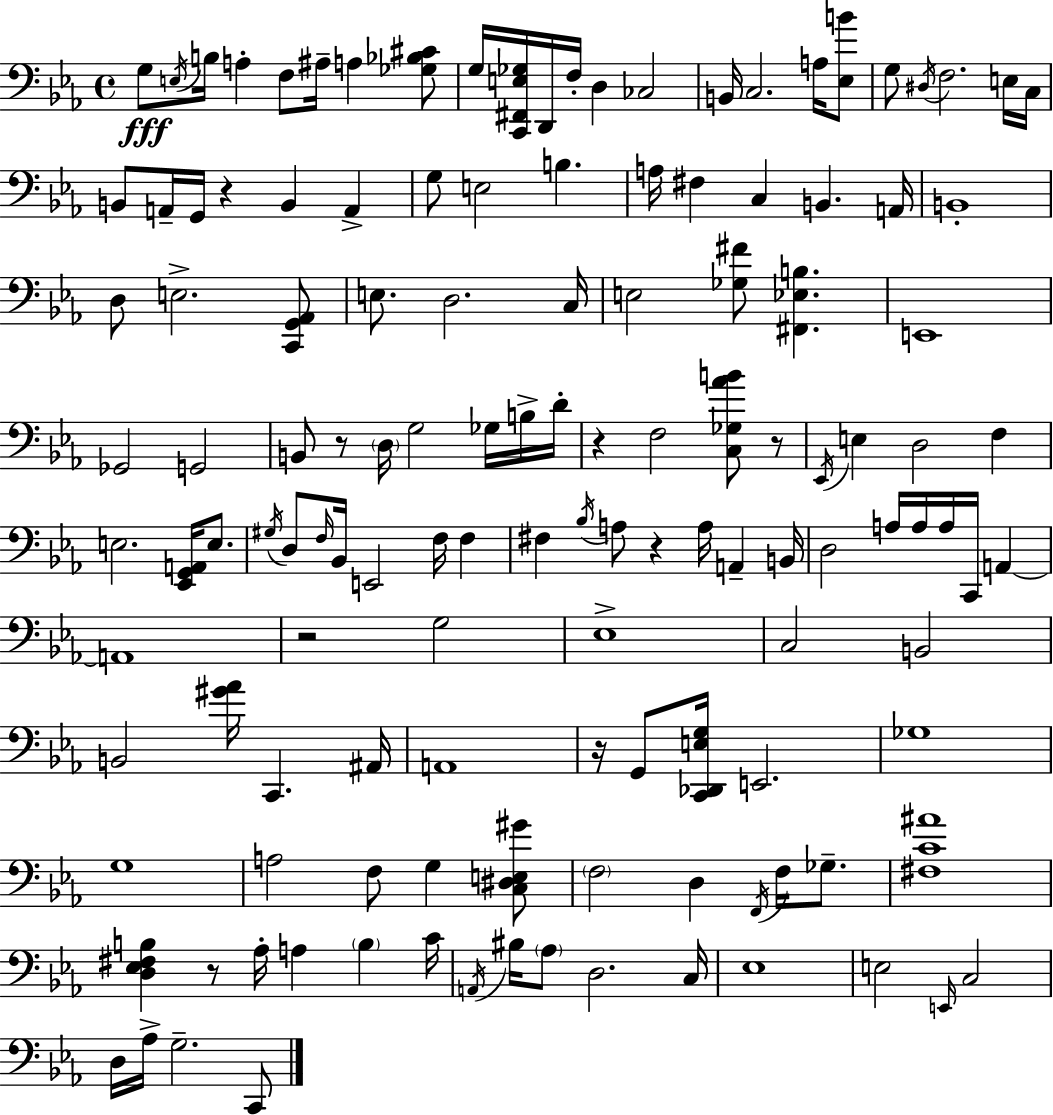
G3/e {E3/s} B3/s A3/q F3/e A#3/s A3/q [Gb3,Bb3,C#4]/e G3/s [C2,F#2,E3,Gb3]/s D2/s F3/s D3/q Cb3/h B2/s C3/h. A3/s [Eb3,B4]/e G3/e {D#3/s} F3/h. E3/s C3/s B2/e A2/s G2/s R/q B2/q A2/q G3/e E3/h B3/q. A3/s F#3/q C3/q B2/q. A2/s B2/w D3/e E3/h. [C2,G2,Ab2]/e E3/e. D3/h. C3/s E3/h [Gb3,F#4]/e [F#2,Eb3,B3]/q. E2/w Gb2/h G2/h B2/e R/e D3/s G3/h Gb3/s B3/s D4/s R/q F3/h [C3,Gb3,Ab4,B4]/e R/e {Eb2/s} E3/q D3/h F3/q E3/h. [Eb2,G2,A2]/s E3/e. {G#3/s} D3/e {F3/s} Bb2/s E2/h F3/s F3/q F#3/q {Bb3/s} A3/e R/q A3/s A2/q B2/s D3/h A3/s A3/s A3/s C2/s A2/q A2/w R/h G3/h Eb3/w C3/h B2/h B2/h [G#4,Ab4]/s C2/q. A#2/s A2/w R/s G2/e [C2,Db2,E3,G3]/s E2/h. Gb3/w G3/w A3/h F3/e G3/q [C3,D#3,E3,G#4]/e F3/h D3/q {F2/s} F3/s Gb3/e. [F#3,C4,A#4]/w [D3,Eb3,F#3,B3]/q R/e Ab3/s A3/q B3/q C4/s {A2/s} B#3/s Ab3/e D3/h. C3/s Eb3/w E3/h {E2/s} C3/h D3/s Ab3/s G3/h. C2/e